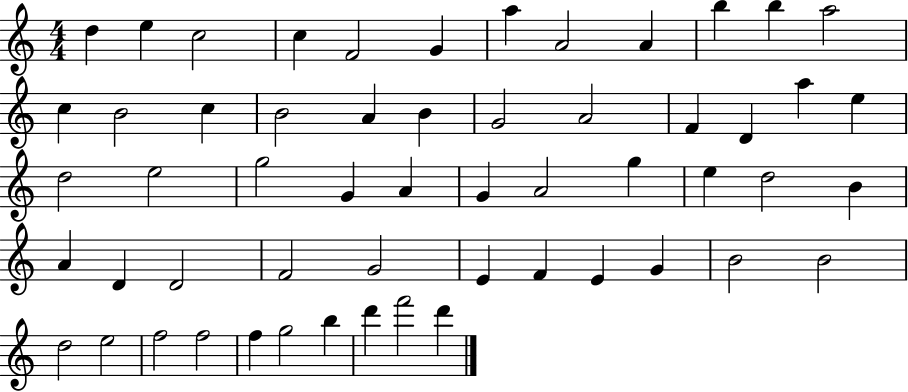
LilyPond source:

{
  \clef treble
  \numericTimeSignature
  \time 4/4
  \key c \major
  d''4 e''4 c''2 | c''4 f'2 g'4 | a''4 a'2 a'4 | b''4 b''4 a''2 | \break c''4 b'2 c''4 | b'2 a'4 b'4 | g'2 a'2 | f'4 d'4 a''4 e''4 | \break d''2 e''2 | g''2 g'4 a'4 | g'4 a'2 g''4 | e''4 d''2 b'4 | \break a'4 d'4 d'2 | f'2 g'2 | e'4 f'4 e'4 g'4 | b'2 b'2 | \break d''2 e''2 | f''2 f''2 | f''4 g''2 b''4 | d'''4 f'''2 d'''4 | \break \bar "|."
}